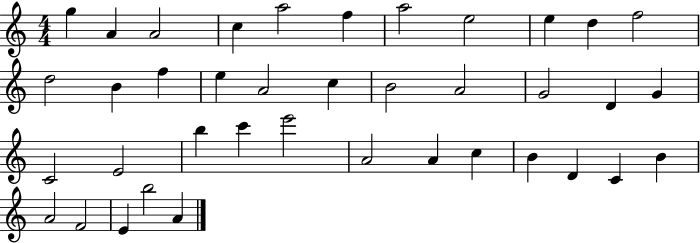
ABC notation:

X:1
T:
M:4/4
L:1/8
K:C
g2 A2 A4 | c2 a4 f2 | a4 e4 | e2 d2 f4 |
d4 B2 f2 | e2 A4 c2 | B4 A4 | G4 D2 G2 |
C4 E4 | b2 c'2 e'4 | A4 A2 c2 | B2 D2 C2 B2 |
A4 F4 | E2 b4 A2 |]